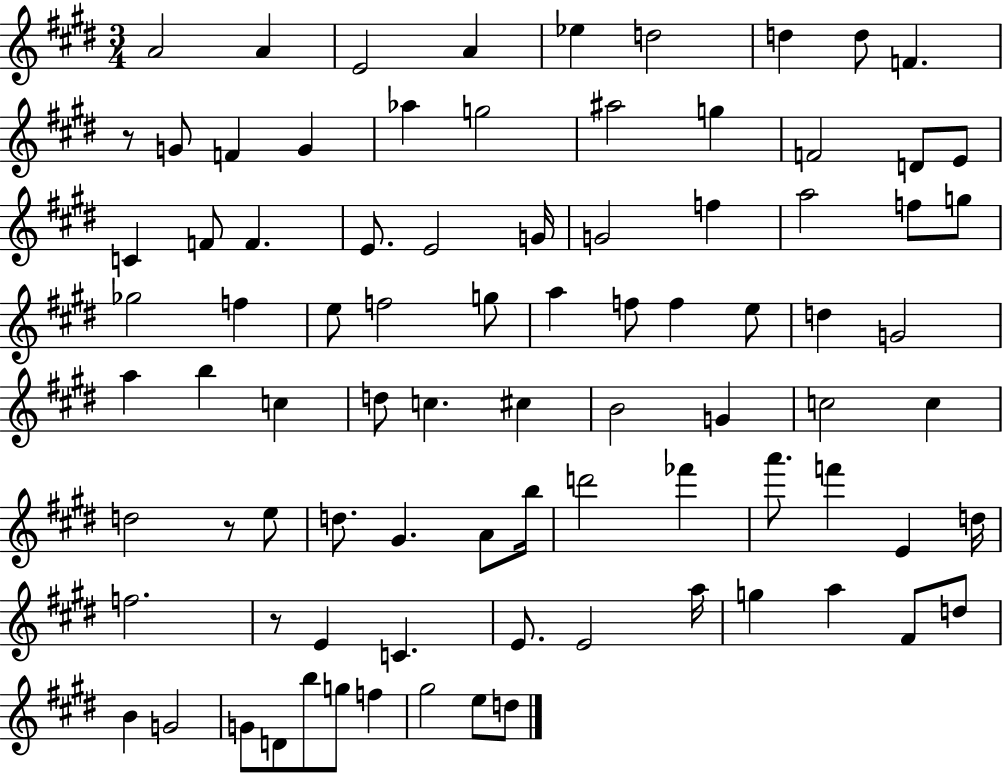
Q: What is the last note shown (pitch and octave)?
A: D5